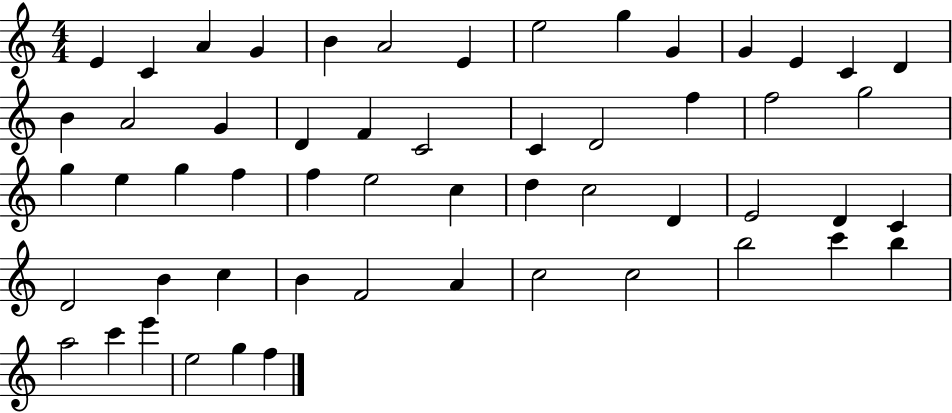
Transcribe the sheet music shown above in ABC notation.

X:1
T:
M:4/4
L:1/8
K:C
E2 C2 A2 G2 | B2 A4 E2 | e4 g2 G2 | G2 E2 C2 D2 |
B2 A4 G2 | D2 F2 C4 | C2 D4 f2 | f4 g4 |
g2 e2 g2 f2 | f2 e4 c2 | d2 c4 D2 | E4 D2 C2 |
D4 B2 c2 | B2 F4 A2 | c4 c4 | b4 c'2 b2 |
a4 c'2 e'2 | e4 g2 f2 |]